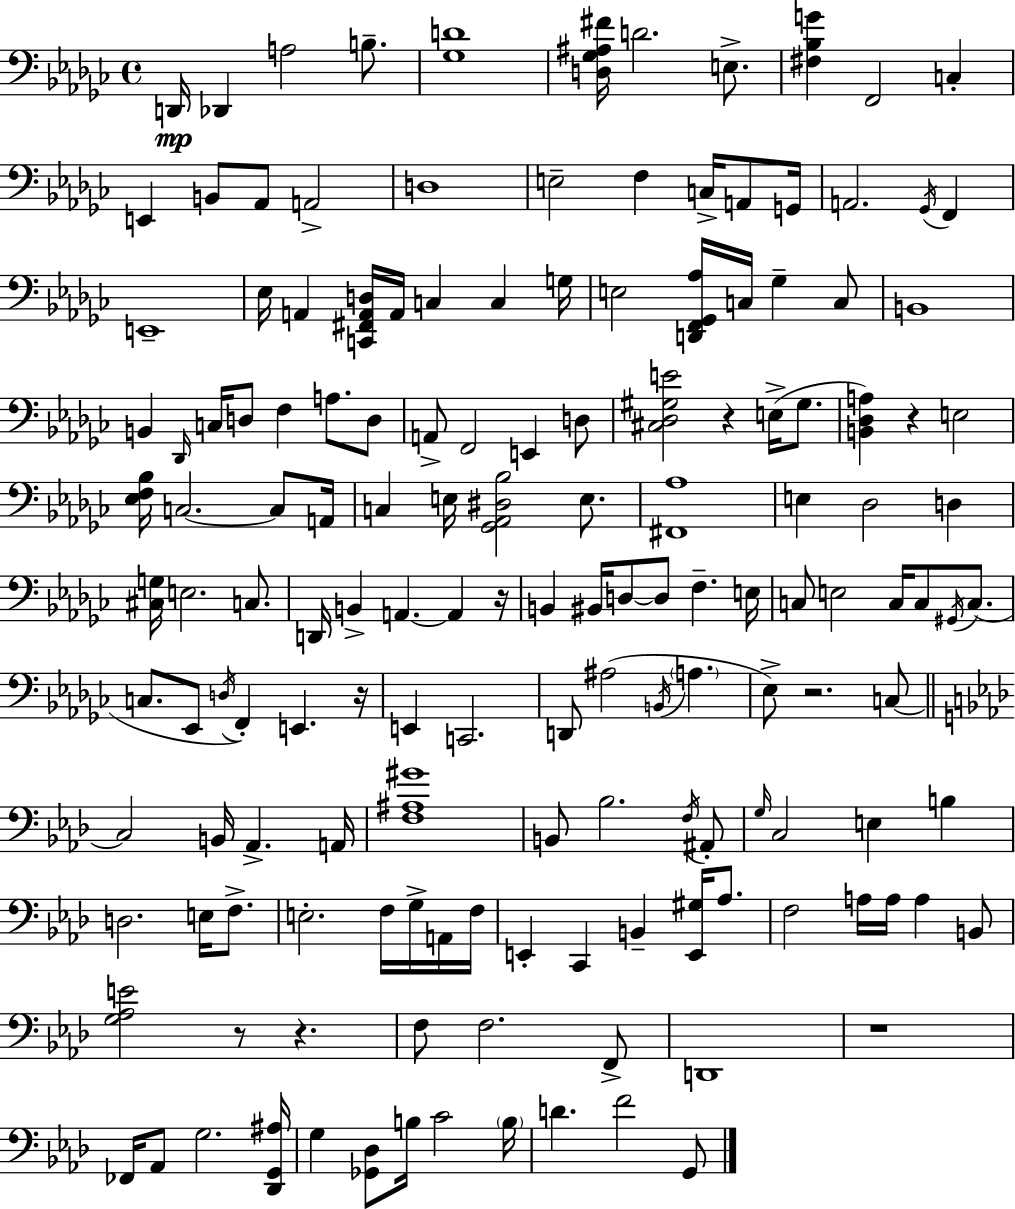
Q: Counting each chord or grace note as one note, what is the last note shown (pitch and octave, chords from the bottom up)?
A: G2